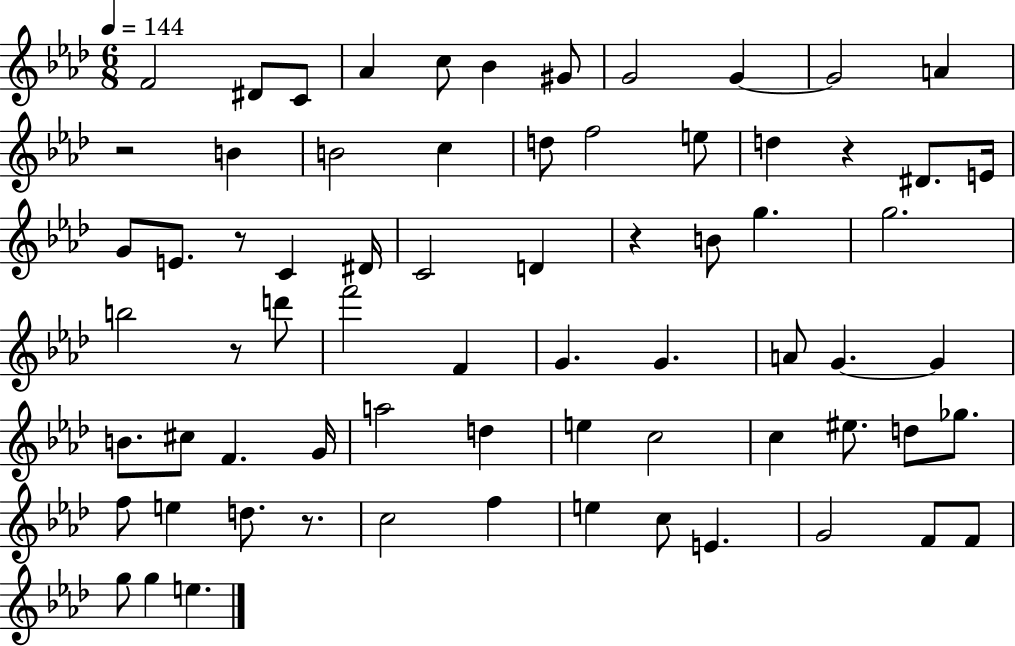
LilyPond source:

{
  \clef treble
  \numericTimeSignature
  \time 6/8
  \key aes \major
  \tempo 4 = 144
  f'2 dis'8 c'8 | aes'4 c''8 bes'4 gis'8 | g'2 g'4~ | g'2 a'4 | \break r2 b'4 | b'2 c''4 | d''8 f''2 e''8 | d''4 r4 dis'8. e'16 | \break g'8 e'8. r8 c'4 dis'16 | c'2 d'4 | r4 b'8 g''4. | g''2. | \break b''2 r8 d'''8 | f'''2 f'4 | g'4. g'4. | a'8 g'4.~ g'4 | \break b'8. cis''8 f'4. g'16 | a''2 d''4 | e''4 c''2 | c''4 eis''8. d''8 ges''8. | \break f''8 e''4 d''8. r8. | c''2 f''4 | e''4 c''8 e'4. | g'2 f'8 f'8 | \break g''8 g''4 e''4. | \bar "|."
}